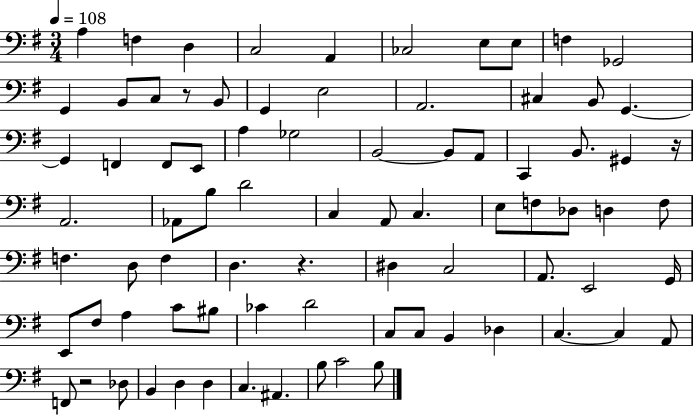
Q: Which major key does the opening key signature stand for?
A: G major